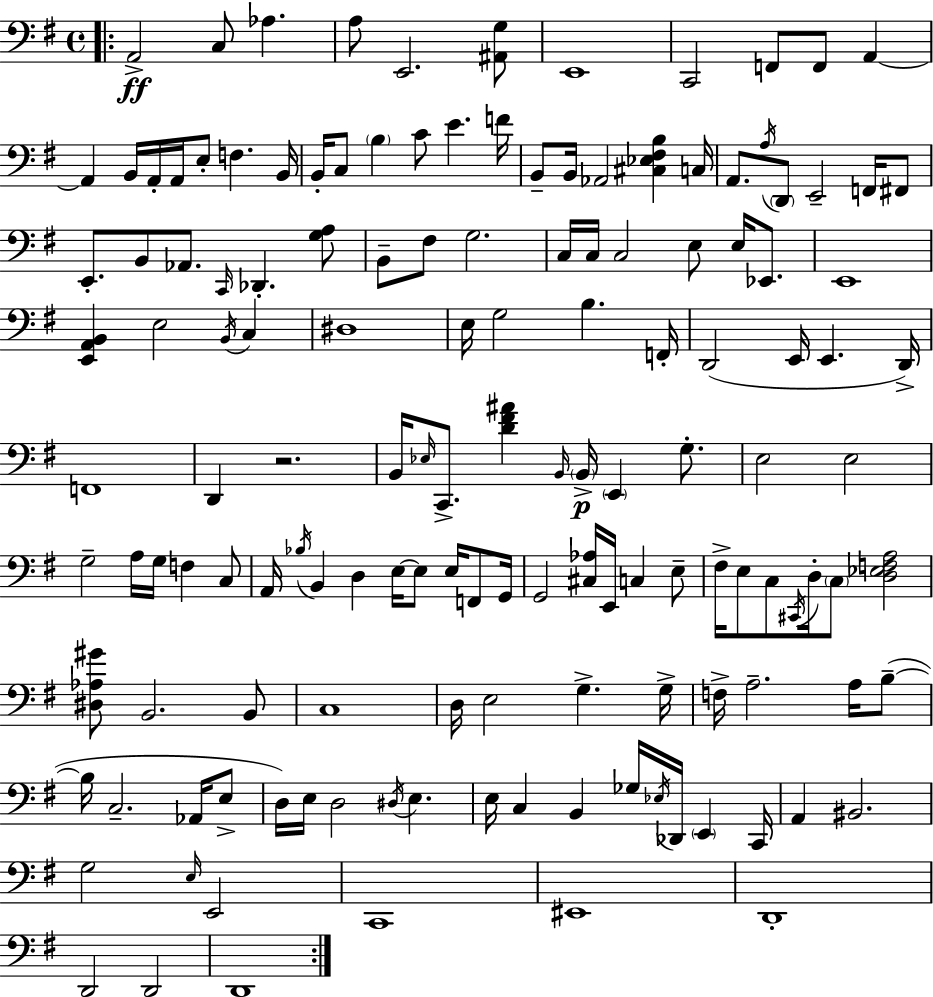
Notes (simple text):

A2/h C3/e Ab3/q. A3/e E2/h. [A#2,G3]/e E2/w C2/h F2/e F2/e A2/q A2/q B2/s A2/s A2/s E3/e F3/q. B2/s B2/s C3/e B3/q C4/e E4/q. F4/s B2/e B2/s Ab2/h [C#3,Eb3,F#3,B3]/q C3/s A2/e. {A3/s} D2/e E2/h F2/s F#2/e E2/e. B2/e Ab2/e. {C2/s} Db2/q. [G3,A3]/e B2/e F#3/e G3/h. C3/s C3/s C3/h E3/e E3/s Eb2/e. E2/w [E2,A2,B2]/q E3/h {B2/s} C3/q D#3/w E3/s G3/h B3/q. F2/s D2/h E2/s E2/q. D2/s F2/w D2/q R/h. B2/s {Eb3/s} C2/e. [D4,F#4,A#4]/q {B2/s} B2/s E2/q G3/e. E3/h E3/h G3/h A3/s G3/s F3/q C3/e A2/s {Bb3/s} B2/q D3/q E3/s E3/e E3/s F2/e G2/s G2/h [C#3,Ab3]/s E2/s C3/q E3/e F#3/s E3/e C3/e {C#2/s} D3/s C3/e [D3,Eb3,F3,A3]/h [D#3,Ab3,G#4]/e B2/h. B2/e C3/w D3/s E3/h G3/q. G3/s F3/s A3/h. A3/s B3/e B3/s C3/h. Ab2/s E3/e D3/s E3/s D3/h {D#3/s} E3/q. E3/s C3/q B2/q Gb3/s {Eb3/s} Db2/s E2/q C2/s A2/q B#2/h. G3/h {E3/s} E2/h C2/w E#2/w D2/w D2/h D2/h D2/w